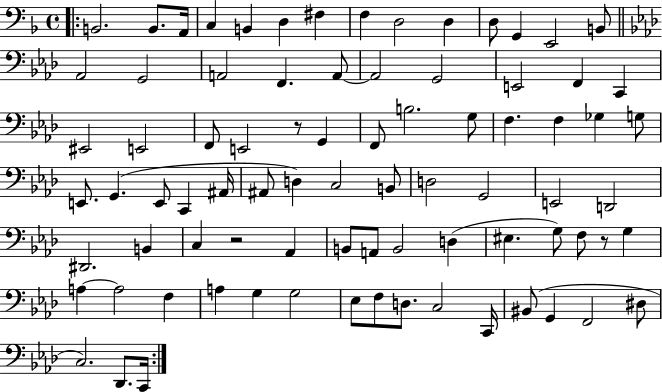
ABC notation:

X:1
T:
M:C
L:1/8
K:F clef=bass
|: =B,,6 =B,,3/2 A,,/2 | C,2 =B,,2 D,2 ^F,2 | F,2 D,4 D,2 | D, G,,2 E,,4 =B,, ||
K:Ab clef=bass
A,,4 G,,4 | =A,,4 F,,3 =A,,- | =A,,4 G,,4 | =E,,4 F,,2 C,,2 |
^E,,4 =E,,4 | F,, =E,,4 z G,,2 | F,, =B,6 G, | F,3 F,2 _G,2 =G, |
=E,,3/2 (G,,3 =E,, C,,2 ^A,,/2 | ^A,, =D,2) C,4 =B,, | =D,4 G,,4 | =E,,4 =D,,4 |
^D,,6 =B,,2 | C,2 z4 A,,2 | =B,, =A,, =B,,4 (=D,2 | ^E,3 G,) F, z G,2 |
=A,2- =A,4 F,2 | =A,2 G,2 G,4 | E, F, =D,3/2 C,4 C,,/2 | (^B,, G,,2 F,,4 ^D, |
C,6) D,,3/2 C,,/2 :|